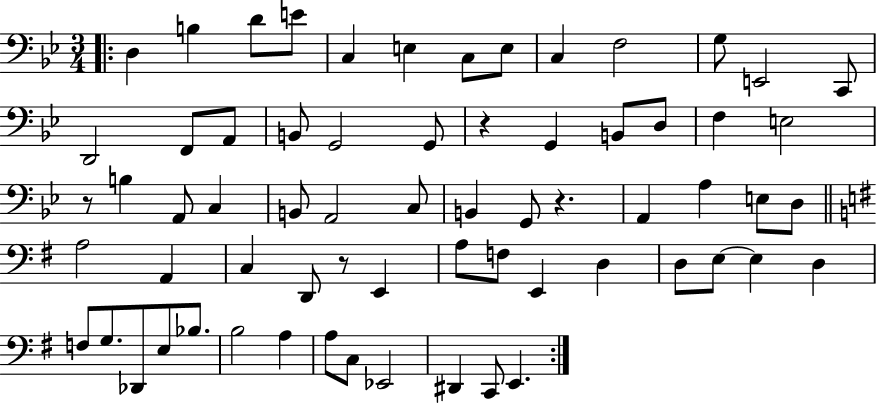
D3/q B3/q D4/e E4/e C3/q E3/q C3/e E3/e C3/q F3/h G3/e E2/h C2/e D2/h F2/e A2/e B2/e G2/h G2/e R/q G2/q B2/e D3/e F3/q E3/h R/e B3/q A2/e C3/q B2/e A2/h C3/e B2/q G2/e R/q. A2/q A3/q E3/e D3/e A3/h A2/q C3/q D2/e R/e E2/q A3/e F3/e E2/q D3/q D3/e E3/e E3/q D3/q F3/e G3/e. Db2/e E3/e Bb3/e. B3/h A3/q A3/e C3/e Eb2/h D#2/q C2/e E2/q.